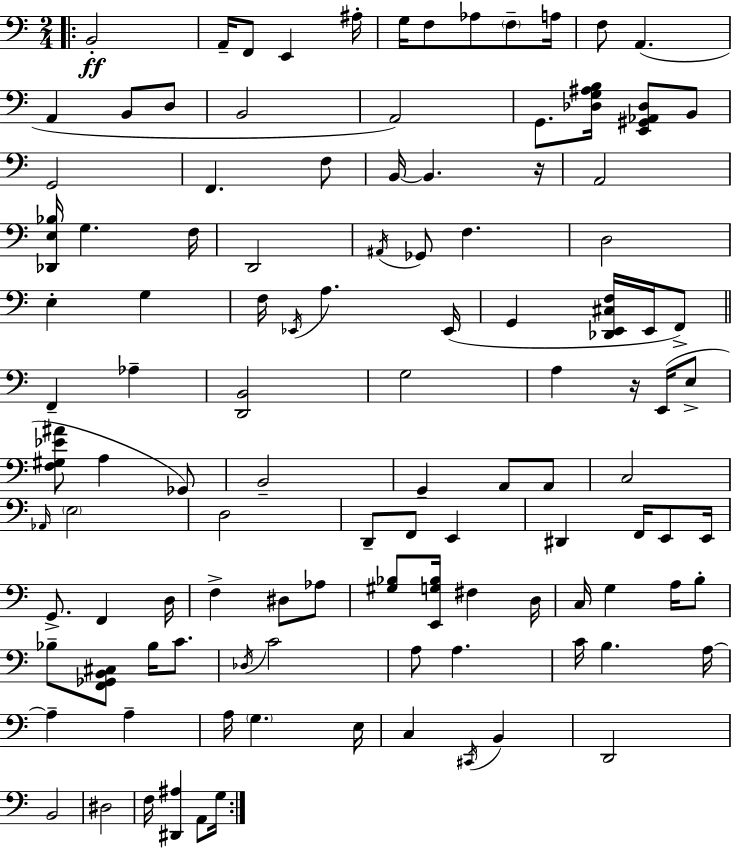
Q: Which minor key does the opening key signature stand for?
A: A minor